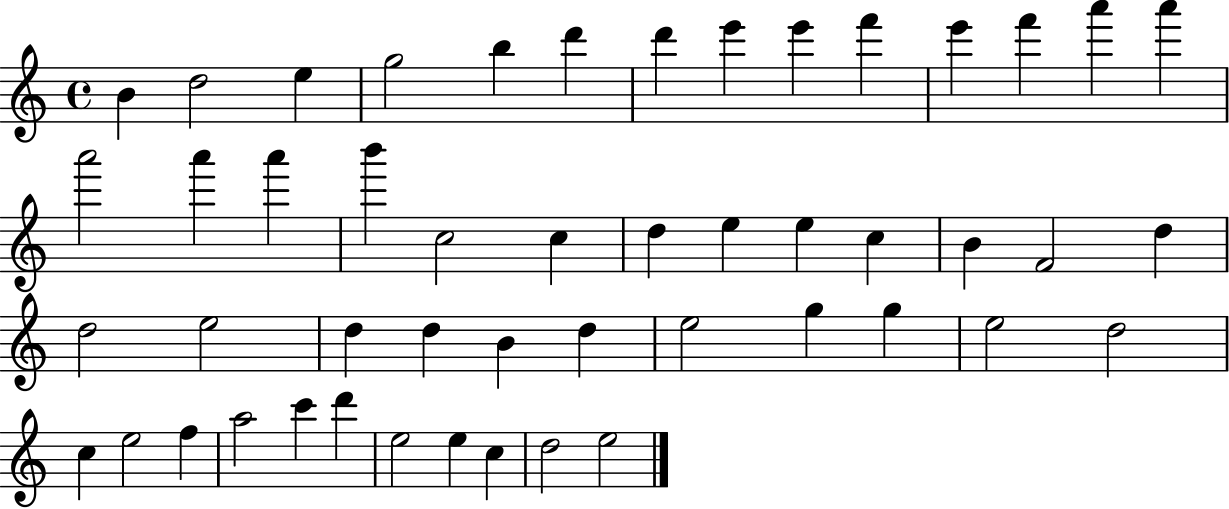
X:1
T:
M:C
L:1/8
K:C
B2 d4 e2 | g4 b2 d'2 | d'2 e'2 e'2 f'2 | e'2 f'2 a'2 a'2 |
a'4 a'2 a'2 | b'2 c4 c2 | d2 e2 e2 c2 | B2 F4 d2 |
d4 e4 | d2 d2 B2 d2 | e4 g2 g2 | e4 d4 |
c2 e4 f2 | a4 c'2 d'2 | e4 e2 c2 | d4 e4 |]